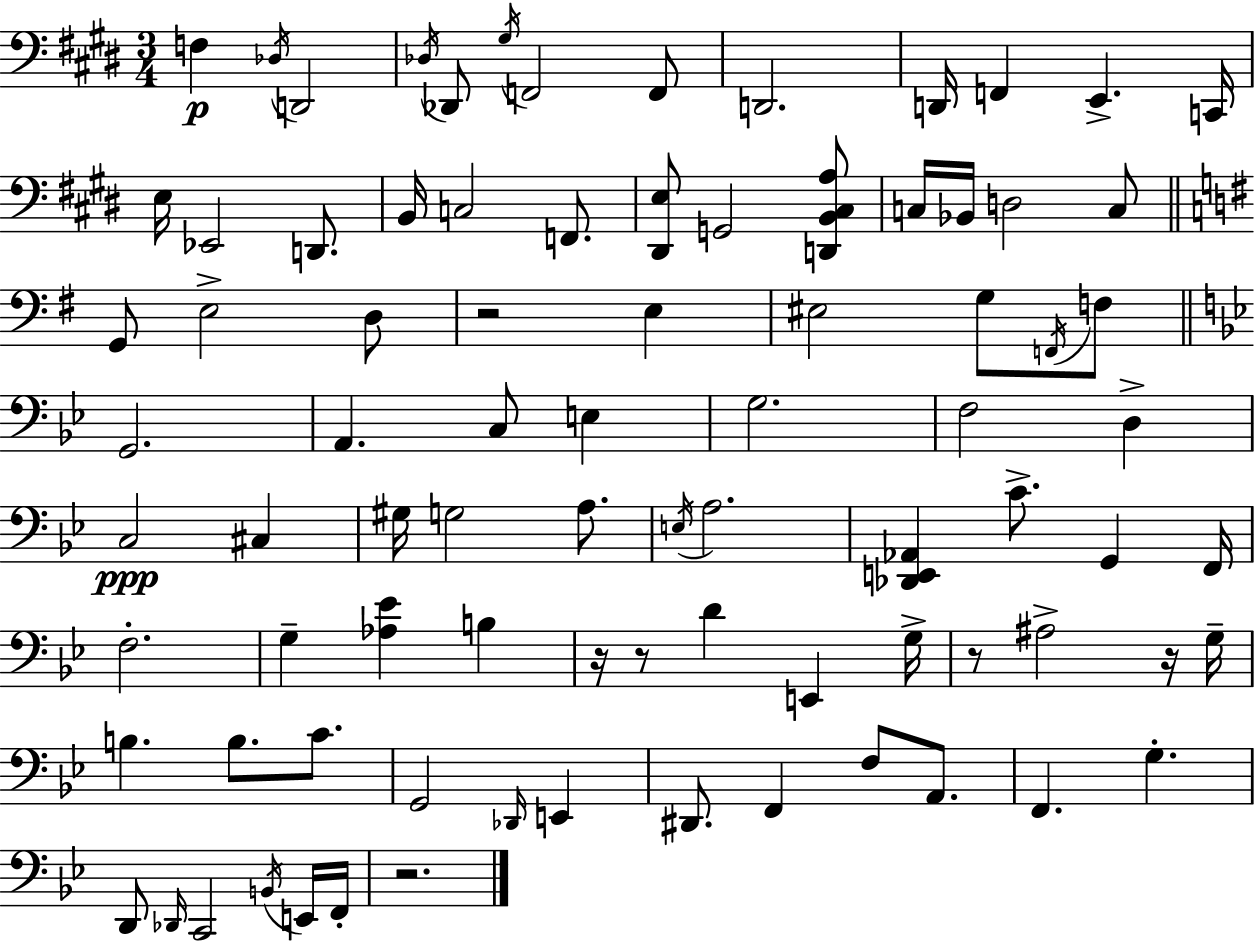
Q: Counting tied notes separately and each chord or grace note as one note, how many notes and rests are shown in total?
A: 85